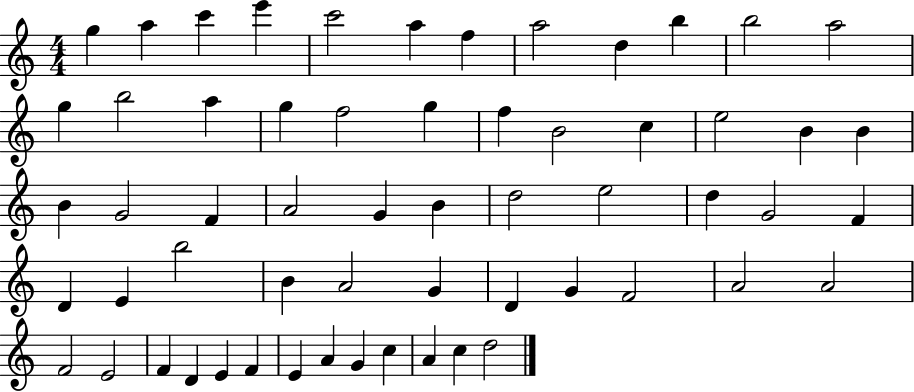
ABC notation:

X:1
T:
M:4/4
L:1/8
K:C
g2 a2 c'2 e'2 | c'4 a2 f2 | a4 d2 b2 | b4 a4 |
g2 b4 a2 | g2 f4 g2 | f2 B4 c2 | e4 B2 B2 |
B2 G4 F2 | A4 G2 B2 | d4 e4 | d2 G4 F2 |
D2 E2 b4 | B2 A4 G2 | D2 G2 F4 | A4 A4 |
F4 E4 | F2 D2 E2 F2 | E2 A2 G2 c2 | A2 c2 d4 |]